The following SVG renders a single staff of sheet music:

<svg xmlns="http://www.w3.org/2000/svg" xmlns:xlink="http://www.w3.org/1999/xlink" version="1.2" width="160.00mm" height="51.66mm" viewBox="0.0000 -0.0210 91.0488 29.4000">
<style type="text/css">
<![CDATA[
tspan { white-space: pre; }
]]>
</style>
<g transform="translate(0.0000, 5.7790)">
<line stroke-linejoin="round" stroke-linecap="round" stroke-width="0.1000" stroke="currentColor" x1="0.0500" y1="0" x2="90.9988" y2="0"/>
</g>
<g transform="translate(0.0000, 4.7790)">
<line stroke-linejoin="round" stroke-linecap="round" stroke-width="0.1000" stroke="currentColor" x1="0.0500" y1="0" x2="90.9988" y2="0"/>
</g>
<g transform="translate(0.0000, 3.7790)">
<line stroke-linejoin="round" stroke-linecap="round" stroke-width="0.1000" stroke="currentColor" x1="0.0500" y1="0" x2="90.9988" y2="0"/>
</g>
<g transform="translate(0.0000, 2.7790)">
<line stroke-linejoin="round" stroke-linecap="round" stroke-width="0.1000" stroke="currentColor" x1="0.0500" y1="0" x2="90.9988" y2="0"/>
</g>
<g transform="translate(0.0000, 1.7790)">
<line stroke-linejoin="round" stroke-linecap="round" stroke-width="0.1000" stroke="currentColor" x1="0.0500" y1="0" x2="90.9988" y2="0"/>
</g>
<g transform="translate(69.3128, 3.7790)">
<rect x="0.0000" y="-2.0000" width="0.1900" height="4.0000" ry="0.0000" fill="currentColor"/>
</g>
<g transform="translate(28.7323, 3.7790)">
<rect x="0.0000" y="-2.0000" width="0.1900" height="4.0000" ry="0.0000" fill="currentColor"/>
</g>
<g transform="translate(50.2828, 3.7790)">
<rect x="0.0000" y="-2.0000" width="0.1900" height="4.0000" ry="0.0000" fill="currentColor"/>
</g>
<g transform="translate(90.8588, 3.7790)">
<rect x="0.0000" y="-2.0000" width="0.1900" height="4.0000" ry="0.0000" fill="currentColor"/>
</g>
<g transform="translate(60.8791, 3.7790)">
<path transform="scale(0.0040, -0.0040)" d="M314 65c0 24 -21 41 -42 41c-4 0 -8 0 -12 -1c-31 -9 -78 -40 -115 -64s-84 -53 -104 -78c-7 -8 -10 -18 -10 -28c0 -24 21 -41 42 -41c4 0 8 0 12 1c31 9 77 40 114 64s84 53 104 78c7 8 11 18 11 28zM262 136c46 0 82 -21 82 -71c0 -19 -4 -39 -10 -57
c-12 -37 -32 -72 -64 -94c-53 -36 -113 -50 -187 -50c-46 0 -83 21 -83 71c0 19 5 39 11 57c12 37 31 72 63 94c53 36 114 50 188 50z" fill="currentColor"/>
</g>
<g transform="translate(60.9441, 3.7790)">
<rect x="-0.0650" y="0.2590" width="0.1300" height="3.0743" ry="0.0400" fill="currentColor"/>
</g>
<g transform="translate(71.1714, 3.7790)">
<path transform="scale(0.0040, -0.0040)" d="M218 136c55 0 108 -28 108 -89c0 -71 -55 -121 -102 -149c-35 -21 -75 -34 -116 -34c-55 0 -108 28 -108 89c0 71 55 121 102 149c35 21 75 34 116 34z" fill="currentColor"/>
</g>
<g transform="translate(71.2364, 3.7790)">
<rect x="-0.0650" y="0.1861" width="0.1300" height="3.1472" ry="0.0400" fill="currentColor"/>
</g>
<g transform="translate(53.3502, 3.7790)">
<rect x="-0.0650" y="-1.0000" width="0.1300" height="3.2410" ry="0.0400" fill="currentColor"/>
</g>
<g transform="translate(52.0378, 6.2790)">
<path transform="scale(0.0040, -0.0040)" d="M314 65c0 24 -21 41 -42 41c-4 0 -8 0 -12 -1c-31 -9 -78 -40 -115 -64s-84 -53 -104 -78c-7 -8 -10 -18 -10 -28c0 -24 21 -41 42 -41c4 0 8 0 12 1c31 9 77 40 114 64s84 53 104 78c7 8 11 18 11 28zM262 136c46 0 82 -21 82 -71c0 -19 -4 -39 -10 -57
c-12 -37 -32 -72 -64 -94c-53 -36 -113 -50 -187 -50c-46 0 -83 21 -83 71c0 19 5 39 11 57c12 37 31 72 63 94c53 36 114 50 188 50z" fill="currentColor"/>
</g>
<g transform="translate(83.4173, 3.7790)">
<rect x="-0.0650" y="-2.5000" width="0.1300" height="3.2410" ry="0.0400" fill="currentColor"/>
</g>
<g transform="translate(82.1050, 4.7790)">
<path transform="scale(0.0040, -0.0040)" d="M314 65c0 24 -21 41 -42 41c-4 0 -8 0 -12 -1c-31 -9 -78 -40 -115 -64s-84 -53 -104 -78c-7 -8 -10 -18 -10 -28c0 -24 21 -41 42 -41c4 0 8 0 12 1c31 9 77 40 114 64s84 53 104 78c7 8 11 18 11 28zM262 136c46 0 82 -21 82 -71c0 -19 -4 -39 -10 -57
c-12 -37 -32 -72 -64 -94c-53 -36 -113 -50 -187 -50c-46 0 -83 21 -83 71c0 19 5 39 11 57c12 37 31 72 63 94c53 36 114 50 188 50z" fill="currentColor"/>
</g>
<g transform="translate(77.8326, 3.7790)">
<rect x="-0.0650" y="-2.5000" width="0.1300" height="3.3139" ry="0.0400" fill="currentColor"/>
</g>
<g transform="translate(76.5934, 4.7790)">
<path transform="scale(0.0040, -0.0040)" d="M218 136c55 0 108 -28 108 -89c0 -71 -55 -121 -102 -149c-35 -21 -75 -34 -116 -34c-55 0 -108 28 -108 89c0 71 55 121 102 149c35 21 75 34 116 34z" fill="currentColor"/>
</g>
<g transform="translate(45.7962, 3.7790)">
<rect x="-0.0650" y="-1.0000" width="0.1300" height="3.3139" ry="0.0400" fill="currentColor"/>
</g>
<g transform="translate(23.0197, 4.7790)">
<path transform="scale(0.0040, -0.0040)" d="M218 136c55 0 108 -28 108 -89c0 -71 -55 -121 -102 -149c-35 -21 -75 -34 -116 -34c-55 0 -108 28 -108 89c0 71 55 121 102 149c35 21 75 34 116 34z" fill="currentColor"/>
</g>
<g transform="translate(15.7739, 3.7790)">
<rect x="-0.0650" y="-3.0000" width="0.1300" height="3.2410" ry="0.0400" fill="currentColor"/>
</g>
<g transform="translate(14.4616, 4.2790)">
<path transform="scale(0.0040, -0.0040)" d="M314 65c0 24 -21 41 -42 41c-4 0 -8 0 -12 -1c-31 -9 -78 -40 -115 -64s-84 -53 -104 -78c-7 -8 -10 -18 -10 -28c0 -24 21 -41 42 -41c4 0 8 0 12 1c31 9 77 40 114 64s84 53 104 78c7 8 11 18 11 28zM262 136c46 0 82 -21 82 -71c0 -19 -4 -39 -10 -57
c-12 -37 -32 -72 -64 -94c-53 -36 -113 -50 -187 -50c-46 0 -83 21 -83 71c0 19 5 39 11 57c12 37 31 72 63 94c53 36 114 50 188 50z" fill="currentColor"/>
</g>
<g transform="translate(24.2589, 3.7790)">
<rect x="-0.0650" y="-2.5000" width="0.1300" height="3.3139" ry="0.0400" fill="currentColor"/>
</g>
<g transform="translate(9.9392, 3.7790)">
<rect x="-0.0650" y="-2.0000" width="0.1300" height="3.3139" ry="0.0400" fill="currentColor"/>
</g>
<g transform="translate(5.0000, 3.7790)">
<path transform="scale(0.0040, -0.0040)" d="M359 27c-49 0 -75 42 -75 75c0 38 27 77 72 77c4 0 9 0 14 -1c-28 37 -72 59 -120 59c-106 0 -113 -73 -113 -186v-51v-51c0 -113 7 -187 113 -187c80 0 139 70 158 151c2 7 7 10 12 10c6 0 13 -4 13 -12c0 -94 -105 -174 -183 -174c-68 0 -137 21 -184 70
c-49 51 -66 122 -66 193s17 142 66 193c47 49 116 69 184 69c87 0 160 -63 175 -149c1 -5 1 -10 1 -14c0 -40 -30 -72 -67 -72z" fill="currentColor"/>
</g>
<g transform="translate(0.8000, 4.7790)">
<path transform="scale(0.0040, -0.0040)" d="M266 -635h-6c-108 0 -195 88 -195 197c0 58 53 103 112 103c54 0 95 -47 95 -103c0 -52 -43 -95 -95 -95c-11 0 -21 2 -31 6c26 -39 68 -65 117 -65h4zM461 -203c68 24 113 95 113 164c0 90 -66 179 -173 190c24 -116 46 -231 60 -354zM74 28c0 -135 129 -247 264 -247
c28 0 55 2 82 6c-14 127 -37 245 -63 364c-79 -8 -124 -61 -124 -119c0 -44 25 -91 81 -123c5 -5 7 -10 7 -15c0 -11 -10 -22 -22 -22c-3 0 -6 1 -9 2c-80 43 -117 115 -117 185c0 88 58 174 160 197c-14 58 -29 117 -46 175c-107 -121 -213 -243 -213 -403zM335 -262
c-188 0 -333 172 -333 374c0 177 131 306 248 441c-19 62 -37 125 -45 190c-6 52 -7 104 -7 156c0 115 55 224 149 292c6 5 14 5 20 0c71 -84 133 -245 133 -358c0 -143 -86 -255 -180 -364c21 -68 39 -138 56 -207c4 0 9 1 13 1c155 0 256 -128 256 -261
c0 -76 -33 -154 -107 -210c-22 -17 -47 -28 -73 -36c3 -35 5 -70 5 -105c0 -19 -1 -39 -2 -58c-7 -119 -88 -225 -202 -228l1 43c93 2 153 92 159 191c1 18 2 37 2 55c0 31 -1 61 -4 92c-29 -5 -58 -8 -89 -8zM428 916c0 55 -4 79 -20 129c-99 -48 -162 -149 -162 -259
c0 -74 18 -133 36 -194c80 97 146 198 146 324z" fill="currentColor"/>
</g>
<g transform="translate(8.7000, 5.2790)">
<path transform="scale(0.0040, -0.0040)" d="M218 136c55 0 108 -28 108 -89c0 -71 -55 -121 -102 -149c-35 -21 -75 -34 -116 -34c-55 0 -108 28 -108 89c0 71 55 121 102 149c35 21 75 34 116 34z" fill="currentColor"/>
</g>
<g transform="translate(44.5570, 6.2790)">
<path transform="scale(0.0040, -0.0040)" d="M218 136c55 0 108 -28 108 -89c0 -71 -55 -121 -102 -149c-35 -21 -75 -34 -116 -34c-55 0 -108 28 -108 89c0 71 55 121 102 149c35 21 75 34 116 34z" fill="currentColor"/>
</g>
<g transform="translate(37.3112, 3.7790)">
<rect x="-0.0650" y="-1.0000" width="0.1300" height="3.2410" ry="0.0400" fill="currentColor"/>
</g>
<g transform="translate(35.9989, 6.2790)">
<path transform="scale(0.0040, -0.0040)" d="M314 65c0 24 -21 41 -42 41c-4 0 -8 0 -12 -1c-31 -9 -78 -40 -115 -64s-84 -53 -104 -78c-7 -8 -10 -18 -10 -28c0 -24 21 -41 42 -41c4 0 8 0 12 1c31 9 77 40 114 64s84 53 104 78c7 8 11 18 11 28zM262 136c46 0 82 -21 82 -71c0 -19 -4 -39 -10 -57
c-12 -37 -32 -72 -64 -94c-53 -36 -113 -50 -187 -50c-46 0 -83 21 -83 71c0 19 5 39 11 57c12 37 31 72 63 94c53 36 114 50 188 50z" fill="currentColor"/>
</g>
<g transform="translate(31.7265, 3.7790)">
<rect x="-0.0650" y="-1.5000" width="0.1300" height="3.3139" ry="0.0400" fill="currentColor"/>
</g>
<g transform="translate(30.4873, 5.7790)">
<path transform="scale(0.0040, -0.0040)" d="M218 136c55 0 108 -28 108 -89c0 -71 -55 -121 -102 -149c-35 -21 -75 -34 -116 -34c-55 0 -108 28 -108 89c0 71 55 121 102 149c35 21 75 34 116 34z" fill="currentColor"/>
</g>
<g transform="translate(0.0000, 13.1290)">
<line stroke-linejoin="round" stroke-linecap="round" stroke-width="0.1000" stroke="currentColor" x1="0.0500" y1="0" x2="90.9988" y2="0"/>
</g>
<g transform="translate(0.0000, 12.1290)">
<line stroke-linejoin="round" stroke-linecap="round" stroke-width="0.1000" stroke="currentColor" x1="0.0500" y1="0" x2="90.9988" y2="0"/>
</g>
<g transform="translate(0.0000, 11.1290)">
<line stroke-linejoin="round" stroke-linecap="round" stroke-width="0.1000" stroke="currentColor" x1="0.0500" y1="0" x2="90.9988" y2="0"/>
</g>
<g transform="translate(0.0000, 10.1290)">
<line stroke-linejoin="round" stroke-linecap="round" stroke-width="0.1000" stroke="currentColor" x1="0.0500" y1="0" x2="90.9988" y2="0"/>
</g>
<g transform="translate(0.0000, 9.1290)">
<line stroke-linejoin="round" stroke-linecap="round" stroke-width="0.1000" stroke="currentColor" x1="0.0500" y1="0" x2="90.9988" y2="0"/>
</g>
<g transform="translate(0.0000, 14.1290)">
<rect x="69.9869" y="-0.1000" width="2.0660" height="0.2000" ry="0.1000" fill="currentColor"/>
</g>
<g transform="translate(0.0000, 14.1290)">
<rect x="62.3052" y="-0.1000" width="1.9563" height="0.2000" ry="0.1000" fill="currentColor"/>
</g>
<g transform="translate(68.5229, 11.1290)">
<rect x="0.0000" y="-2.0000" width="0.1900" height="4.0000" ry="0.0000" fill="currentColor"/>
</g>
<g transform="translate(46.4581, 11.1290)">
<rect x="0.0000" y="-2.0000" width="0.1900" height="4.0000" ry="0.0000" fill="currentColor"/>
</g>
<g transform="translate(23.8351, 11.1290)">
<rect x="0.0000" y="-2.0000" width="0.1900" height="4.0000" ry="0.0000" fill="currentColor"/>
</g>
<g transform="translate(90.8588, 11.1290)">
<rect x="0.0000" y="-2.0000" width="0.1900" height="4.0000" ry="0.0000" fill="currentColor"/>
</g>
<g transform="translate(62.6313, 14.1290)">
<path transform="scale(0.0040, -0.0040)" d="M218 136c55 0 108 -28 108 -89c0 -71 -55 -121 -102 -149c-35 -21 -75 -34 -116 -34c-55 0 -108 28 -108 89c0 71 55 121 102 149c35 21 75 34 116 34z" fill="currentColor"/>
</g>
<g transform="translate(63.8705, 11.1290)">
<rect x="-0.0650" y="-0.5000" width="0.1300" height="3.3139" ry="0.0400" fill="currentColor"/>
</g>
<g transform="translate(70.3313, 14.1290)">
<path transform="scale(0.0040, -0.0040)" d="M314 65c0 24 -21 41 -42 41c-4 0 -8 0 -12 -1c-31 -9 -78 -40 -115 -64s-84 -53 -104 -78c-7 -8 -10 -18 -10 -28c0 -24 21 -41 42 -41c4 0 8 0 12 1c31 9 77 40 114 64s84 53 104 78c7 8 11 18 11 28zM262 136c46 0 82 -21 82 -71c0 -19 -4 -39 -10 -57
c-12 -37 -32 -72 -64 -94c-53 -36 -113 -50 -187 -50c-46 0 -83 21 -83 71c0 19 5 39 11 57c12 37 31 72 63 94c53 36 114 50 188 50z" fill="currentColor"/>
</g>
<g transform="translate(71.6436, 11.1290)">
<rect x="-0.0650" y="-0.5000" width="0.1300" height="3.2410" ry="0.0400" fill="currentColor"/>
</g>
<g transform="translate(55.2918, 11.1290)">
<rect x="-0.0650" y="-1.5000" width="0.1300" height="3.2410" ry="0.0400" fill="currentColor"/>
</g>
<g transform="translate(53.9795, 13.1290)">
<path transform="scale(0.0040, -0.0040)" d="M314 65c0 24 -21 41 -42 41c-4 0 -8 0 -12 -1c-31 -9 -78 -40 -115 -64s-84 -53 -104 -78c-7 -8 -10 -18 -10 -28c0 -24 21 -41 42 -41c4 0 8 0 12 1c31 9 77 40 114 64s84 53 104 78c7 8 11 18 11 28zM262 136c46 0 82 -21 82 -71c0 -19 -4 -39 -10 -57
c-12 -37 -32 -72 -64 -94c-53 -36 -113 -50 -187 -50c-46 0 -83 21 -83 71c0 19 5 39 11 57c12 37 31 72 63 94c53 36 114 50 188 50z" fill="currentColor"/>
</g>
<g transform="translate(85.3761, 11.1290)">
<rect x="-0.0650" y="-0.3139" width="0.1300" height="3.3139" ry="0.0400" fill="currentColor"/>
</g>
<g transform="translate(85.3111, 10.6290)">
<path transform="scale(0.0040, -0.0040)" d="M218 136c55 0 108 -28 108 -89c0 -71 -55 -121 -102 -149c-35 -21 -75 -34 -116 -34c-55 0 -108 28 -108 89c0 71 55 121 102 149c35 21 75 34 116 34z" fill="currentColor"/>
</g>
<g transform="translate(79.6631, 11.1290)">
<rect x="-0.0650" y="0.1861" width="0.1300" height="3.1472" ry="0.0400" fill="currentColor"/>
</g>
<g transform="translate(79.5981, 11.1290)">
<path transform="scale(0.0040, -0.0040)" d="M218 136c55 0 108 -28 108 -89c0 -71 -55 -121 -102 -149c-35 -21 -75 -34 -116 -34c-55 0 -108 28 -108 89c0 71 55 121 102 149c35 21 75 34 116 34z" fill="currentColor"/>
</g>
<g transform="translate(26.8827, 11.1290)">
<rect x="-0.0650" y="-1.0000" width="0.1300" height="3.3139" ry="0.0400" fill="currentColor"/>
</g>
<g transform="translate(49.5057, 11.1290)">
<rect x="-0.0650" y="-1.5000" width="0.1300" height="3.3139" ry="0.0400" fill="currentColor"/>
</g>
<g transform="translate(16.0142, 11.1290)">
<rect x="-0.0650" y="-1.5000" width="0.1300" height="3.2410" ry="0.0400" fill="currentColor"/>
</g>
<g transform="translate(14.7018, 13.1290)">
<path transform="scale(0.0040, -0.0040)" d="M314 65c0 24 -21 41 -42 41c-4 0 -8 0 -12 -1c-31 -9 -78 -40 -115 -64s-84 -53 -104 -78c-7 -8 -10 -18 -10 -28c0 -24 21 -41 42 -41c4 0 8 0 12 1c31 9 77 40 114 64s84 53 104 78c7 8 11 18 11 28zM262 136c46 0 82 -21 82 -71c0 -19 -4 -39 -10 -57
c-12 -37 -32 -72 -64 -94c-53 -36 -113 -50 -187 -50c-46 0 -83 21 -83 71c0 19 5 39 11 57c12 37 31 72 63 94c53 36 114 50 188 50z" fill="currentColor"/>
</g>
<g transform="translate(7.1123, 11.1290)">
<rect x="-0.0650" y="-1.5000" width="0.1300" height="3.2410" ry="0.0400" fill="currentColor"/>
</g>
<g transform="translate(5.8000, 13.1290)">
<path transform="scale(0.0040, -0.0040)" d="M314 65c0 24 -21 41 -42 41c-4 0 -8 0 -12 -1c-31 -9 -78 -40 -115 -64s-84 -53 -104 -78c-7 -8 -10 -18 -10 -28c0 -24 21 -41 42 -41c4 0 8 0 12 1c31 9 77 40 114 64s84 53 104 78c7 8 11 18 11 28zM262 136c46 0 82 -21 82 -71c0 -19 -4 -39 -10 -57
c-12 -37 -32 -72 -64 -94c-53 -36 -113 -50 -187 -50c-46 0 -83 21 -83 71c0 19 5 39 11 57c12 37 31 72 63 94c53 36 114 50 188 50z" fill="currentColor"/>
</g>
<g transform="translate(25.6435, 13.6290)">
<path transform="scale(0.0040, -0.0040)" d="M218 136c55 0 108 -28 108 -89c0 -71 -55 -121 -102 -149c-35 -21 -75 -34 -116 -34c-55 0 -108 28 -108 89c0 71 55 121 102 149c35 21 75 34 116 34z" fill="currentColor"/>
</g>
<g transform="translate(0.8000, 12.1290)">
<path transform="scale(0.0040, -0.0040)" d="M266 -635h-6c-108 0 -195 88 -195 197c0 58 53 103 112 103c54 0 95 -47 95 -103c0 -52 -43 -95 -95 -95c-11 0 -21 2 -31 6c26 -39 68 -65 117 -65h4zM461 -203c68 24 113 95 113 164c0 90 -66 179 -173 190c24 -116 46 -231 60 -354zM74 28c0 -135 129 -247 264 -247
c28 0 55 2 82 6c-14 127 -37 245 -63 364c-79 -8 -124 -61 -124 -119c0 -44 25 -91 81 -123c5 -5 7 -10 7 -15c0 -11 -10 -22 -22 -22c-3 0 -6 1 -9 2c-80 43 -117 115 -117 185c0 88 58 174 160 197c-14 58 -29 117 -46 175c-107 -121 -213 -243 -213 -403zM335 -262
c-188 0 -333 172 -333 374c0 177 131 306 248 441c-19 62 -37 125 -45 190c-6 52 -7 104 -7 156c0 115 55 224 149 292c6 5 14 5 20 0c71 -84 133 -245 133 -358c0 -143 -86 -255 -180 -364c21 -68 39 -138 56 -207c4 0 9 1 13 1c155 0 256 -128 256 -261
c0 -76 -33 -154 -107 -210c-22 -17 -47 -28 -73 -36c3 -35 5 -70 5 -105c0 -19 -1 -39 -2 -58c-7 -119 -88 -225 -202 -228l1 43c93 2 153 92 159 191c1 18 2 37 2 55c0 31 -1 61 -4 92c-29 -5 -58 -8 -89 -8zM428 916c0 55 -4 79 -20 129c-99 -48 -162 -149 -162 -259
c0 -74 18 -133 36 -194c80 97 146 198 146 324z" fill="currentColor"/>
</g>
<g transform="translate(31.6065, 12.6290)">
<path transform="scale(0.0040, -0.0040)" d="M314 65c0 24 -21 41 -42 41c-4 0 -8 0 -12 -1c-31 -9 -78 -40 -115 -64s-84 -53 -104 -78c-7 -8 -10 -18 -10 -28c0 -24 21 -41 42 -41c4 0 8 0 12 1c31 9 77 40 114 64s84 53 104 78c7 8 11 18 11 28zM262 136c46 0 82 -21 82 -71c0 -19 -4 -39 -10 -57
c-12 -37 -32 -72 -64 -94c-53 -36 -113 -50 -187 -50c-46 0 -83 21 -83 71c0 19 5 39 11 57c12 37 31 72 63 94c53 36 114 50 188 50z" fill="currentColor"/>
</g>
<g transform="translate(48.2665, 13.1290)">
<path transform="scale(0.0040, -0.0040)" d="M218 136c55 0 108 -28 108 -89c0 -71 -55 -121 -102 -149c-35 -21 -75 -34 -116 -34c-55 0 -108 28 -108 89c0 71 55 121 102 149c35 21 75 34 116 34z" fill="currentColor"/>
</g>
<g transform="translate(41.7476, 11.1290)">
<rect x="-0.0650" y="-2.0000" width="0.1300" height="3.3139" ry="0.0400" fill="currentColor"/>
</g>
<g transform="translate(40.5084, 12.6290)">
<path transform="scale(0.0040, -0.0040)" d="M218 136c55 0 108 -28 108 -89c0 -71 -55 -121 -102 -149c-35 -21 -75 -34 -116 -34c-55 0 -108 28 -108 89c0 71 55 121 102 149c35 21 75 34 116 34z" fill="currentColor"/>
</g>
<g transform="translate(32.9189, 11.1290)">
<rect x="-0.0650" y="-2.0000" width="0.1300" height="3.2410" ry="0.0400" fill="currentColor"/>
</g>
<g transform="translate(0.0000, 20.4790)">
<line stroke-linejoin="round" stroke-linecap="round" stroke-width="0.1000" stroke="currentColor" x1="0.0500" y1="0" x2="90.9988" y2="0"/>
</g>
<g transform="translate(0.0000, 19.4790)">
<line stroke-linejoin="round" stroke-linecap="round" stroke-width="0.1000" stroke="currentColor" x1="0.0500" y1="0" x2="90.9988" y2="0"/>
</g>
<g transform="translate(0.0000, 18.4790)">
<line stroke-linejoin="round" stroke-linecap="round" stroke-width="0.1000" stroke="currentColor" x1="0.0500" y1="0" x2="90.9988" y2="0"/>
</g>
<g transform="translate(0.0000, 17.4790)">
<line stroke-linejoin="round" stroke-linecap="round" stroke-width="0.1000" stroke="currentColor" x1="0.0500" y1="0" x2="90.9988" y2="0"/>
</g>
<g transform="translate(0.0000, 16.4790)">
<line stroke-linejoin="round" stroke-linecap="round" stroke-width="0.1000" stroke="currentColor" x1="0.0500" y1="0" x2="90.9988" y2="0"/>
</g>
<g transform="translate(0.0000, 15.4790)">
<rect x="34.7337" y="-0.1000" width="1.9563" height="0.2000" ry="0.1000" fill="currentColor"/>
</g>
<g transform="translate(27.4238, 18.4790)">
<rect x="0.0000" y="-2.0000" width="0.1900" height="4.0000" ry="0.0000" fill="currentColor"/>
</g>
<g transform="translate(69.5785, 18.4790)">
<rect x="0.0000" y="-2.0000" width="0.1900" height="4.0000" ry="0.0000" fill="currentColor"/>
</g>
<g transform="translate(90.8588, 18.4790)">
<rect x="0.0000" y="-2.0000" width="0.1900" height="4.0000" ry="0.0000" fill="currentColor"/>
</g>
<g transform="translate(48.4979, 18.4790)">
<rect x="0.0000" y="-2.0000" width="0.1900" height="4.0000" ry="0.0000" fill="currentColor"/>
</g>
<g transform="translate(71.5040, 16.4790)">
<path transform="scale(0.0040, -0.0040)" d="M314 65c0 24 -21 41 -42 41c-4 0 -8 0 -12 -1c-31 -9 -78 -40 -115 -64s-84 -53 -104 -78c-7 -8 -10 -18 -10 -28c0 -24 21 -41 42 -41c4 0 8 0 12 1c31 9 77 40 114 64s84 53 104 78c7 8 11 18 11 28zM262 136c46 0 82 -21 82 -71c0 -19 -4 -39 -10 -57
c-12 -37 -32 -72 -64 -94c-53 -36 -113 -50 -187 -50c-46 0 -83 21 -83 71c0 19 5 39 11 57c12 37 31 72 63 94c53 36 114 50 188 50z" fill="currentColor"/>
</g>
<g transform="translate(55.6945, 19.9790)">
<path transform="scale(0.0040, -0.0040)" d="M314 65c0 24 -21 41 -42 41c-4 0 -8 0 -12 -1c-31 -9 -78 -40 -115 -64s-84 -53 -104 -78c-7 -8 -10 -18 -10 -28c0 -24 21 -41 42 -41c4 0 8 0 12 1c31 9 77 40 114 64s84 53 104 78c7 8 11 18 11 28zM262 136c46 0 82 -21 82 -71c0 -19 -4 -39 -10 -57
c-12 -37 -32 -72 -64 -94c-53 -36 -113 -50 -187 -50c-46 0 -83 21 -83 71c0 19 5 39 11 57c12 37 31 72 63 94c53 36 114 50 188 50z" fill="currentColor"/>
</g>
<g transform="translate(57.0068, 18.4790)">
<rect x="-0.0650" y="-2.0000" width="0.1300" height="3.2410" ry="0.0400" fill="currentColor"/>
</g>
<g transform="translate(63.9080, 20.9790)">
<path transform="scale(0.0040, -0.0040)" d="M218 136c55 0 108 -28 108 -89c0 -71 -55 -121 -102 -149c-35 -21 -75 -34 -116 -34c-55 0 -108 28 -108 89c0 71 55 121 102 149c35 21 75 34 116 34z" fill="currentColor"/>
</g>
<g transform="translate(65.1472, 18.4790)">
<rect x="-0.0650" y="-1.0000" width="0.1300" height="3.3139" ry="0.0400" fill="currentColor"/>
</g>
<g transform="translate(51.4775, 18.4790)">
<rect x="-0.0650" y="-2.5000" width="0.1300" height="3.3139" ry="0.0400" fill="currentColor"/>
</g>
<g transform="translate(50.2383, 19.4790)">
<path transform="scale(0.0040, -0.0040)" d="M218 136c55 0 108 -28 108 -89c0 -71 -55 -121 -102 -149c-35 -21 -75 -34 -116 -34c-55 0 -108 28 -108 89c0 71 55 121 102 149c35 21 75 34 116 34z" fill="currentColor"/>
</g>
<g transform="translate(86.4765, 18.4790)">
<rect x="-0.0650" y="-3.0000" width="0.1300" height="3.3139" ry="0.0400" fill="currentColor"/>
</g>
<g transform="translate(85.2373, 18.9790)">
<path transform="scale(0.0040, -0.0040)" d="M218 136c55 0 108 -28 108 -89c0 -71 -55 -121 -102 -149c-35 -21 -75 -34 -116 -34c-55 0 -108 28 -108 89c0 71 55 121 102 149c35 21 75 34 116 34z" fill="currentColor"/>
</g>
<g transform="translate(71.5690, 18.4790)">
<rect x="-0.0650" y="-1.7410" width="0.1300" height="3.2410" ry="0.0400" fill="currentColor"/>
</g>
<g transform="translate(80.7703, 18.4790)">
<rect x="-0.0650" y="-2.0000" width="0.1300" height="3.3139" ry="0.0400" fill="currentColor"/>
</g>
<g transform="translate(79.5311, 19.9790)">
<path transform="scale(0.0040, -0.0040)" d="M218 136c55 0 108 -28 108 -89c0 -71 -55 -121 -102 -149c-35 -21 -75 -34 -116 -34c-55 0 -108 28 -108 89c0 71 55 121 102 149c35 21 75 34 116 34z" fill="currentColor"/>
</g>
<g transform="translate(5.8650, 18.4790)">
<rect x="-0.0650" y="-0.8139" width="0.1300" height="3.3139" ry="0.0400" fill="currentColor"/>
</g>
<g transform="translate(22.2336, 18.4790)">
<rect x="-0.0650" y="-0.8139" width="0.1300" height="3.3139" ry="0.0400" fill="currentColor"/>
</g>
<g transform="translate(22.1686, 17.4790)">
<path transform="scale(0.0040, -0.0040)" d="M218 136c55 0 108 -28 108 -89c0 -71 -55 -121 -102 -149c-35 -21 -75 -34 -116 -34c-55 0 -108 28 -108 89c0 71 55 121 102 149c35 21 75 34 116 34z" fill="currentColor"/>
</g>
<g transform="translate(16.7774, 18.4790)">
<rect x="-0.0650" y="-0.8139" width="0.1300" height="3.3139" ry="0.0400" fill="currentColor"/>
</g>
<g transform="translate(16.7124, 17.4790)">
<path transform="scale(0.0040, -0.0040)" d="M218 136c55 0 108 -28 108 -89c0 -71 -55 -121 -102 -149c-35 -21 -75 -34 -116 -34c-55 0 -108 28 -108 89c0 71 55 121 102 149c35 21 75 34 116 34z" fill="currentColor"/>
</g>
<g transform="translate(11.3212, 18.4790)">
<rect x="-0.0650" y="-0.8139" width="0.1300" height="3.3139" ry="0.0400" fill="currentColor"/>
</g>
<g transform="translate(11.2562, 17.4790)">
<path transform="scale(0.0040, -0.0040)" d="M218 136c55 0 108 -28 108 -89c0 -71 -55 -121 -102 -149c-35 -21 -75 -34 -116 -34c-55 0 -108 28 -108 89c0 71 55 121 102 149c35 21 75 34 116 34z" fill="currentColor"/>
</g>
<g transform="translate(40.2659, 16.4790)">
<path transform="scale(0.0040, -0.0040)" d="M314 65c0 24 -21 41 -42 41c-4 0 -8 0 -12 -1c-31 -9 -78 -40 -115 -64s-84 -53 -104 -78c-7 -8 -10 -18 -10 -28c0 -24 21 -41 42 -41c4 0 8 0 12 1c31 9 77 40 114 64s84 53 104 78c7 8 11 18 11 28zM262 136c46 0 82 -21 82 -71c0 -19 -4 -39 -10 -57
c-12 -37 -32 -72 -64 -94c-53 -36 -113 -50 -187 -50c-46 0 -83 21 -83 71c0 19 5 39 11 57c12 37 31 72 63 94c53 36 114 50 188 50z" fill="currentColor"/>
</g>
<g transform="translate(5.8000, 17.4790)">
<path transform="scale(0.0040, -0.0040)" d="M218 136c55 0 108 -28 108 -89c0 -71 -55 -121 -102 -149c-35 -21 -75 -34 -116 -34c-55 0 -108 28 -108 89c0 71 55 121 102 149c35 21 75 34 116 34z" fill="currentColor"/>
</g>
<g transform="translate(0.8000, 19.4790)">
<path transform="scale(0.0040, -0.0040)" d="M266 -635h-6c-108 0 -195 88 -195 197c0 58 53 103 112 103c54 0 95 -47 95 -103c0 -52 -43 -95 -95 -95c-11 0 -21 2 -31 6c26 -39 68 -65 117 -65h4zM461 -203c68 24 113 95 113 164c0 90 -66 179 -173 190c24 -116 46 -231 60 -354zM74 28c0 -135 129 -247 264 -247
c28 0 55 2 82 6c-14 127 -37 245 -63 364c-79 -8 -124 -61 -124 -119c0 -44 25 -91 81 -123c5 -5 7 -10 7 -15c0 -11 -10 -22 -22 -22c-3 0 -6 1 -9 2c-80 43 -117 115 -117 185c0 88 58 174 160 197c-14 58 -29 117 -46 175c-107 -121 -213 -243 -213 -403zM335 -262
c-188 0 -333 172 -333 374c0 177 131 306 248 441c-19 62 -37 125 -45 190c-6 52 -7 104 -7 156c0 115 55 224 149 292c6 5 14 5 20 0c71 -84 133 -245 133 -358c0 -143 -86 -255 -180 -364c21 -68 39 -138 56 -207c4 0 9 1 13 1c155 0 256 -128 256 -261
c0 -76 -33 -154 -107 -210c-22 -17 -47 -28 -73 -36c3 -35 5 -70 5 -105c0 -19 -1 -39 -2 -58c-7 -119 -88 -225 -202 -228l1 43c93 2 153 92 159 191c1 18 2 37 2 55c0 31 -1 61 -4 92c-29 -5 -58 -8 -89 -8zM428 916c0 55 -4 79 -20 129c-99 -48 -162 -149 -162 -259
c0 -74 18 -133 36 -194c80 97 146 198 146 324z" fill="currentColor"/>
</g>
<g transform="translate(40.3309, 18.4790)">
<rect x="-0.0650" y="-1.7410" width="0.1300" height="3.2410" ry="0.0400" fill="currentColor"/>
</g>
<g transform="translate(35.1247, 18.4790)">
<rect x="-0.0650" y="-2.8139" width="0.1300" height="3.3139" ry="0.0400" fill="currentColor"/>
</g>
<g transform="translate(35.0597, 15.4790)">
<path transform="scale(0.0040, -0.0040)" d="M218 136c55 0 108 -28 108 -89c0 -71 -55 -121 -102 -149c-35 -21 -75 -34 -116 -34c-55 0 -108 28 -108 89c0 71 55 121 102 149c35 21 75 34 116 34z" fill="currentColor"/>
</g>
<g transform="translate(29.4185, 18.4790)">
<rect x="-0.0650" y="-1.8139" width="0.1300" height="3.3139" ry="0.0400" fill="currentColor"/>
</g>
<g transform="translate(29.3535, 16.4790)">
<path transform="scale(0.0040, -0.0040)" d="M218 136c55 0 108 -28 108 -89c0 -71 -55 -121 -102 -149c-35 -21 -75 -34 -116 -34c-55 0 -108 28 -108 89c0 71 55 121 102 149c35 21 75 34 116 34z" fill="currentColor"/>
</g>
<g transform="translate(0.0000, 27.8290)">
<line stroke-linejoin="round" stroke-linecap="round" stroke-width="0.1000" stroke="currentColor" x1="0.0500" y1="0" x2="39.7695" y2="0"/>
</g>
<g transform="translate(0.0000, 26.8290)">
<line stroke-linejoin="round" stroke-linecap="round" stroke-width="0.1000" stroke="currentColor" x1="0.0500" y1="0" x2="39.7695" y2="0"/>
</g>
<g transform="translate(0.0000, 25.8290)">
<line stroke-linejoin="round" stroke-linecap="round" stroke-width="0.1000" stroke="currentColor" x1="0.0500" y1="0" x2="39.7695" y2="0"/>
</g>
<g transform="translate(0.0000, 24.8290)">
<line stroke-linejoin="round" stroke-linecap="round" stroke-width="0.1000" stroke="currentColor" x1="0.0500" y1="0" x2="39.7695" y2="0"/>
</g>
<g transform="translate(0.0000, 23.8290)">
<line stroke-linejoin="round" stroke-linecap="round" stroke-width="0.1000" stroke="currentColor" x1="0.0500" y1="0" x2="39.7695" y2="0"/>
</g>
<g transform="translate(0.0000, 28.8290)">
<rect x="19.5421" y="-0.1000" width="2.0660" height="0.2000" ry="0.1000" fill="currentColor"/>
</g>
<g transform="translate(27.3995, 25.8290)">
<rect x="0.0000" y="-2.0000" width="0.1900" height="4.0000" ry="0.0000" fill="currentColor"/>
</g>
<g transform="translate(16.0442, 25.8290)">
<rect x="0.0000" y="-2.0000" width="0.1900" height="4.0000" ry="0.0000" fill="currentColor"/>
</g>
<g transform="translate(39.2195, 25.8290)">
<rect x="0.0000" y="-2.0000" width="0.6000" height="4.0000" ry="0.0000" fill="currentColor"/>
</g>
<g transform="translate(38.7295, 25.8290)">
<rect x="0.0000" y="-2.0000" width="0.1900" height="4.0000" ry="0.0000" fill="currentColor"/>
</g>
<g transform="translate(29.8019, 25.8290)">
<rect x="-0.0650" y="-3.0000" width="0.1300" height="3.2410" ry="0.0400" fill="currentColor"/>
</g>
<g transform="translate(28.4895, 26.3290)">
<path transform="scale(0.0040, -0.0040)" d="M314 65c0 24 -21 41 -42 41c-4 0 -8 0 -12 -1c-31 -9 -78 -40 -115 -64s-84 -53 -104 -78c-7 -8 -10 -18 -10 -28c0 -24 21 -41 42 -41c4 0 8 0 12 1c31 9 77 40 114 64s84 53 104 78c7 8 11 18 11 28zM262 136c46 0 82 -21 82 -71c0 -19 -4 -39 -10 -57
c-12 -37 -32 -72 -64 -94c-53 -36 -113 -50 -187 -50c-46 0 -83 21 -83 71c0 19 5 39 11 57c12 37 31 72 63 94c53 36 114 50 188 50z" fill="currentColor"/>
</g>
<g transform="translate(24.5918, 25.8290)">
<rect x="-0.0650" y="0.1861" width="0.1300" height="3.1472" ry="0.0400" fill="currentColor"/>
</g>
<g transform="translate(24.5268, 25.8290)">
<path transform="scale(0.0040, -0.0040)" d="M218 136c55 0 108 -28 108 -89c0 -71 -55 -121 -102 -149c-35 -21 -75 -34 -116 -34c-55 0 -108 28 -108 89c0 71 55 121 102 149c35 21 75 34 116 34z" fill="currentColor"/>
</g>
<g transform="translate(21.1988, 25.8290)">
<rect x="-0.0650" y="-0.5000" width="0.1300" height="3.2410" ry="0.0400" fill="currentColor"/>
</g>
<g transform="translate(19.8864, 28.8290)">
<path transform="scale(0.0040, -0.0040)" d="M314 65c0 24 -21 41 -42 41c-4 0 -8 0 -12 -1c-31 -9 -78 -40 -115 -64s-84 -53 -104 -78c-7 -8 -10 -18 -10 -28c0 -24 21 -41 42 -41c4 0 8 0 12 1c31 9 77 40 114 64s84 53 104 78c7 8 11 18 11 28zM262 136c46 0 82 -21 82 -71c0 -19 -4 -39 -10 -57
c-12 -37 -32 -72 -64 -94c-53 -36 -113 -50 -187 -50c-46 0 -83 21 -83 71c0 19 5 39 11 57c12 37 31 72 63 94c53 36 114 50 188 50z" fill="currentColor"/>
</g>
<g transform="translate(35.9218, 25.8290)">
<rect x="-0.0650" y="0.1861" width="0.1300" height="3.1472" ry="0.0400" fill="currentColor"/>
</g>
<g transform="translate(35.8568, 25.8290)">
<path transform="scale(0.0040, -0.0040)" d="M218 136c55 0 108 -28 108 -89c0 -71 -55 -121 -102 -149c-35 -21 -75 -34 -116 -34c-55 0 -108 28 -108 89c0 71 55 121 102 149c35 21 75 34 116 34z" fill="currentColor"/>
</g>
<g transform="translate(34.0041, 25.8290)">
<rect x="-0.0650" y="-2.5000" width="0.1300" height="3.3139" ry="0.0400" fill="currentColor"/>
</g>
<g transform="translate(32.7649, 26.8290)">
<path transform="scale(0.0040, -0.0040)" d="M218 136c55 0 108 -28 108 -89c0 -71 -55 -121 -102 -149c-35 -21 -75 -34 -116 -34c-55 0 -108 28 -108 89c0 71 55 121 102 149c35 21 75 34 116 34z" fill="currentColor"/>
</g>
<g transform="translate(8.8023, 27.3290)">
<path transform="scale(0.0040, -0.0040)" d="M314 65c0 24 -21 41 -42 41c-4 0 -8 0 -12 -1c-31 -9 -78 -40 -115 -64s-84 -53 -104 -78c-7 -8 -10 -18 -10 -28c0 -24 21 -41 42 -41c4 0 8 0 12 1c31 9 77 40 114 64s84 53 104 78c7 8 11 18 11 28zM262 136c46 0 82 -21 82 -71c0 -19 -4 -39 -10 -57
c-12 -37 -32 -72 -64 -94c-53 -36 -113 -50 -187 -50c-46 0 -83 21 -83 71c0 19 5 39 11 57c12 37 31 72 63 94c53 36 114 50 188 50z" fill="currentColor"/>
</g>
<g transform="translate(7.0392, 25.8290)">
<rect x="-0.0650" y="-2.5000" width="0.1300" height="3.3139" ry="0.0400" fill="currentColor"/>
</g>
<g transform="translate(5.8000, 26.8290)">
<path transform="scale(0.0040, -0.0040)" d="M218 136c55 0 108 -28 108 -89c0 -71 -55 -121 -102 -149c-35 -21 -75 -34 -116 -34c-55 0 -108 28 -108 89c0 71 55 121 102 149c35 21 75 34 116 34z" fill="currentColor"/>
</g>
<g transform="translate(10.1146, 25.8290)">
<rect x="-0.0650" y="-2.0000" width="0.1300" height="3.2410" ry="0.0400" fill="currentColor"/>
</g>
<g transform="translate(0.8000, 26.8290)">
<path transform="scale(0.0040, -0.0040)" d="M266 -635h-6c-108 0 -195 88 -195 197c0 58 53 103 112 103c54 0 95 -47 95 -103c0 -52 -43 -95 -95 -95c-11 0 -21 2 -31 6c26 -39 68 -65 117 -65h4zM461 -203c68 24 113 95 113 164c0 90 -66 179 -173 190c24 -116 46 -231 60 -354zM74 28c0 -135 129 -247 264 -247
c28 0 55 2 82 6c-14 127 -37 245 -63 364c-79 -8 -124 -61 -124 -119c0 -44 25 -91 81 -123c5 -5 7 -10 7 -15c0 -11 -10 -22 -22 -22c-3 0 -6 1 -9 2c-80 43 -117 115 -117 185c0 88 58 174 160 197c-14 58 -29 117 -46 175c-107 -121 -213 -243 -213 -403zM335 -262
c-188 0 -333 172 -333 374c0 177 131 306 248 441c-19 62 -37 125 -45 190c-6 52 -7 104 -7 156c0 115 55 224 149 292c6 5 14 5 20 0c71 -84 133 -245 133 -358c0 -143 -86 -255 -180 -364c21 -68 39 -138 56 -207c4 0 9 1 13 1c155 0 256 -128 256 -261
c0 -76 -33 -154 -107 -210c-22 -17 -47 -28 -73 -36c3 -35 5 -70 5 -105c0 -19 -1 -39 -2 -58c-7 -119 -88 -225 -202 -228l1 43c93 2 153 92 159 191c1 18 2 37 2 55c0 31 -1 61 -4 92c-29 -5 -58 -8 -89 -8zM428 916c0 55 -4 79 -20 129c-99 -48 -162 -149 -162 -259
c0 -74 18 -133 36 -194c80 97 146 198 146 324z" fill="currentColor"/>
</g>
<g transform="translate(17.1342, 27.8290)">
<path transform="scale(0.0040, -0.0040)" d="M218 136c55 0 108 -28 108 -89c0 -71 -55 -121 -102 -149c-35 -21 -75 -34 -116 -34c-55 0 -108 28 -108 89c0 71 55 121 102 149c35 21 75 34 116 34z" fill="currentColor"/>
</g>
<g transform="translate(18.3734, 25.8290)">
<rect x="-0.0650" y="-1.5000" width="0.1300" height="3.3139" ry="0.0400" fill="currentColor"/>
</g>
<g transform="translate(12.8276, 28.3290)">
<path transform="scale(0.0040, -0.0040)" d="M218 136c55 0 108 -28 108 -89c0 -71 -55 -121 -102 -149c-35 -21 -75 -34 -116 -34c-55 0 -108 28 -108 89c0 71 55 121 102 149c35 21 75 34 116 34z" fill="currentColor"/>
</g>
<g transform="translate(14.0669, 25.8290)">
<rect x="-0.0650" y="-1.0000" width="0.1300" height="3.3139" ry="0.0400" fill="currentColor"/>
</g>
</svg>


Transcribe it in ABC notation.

X:1
T:
M:C
L:1/8
K:C
F2 A4 G2 | E2 D4 D2 | D4 B4 | B2 G2 G4 |
E4 E4 | D2 F4 F2 | E2 E4 C2 | C4 B2 c2 |
d2 d2 d2 d2 | f2 a2 f4 | G2 F4 D2 | f4 F2 A2 |
G2 F4 D2 | E2 C4 B2 | A4 G2 B2 |]